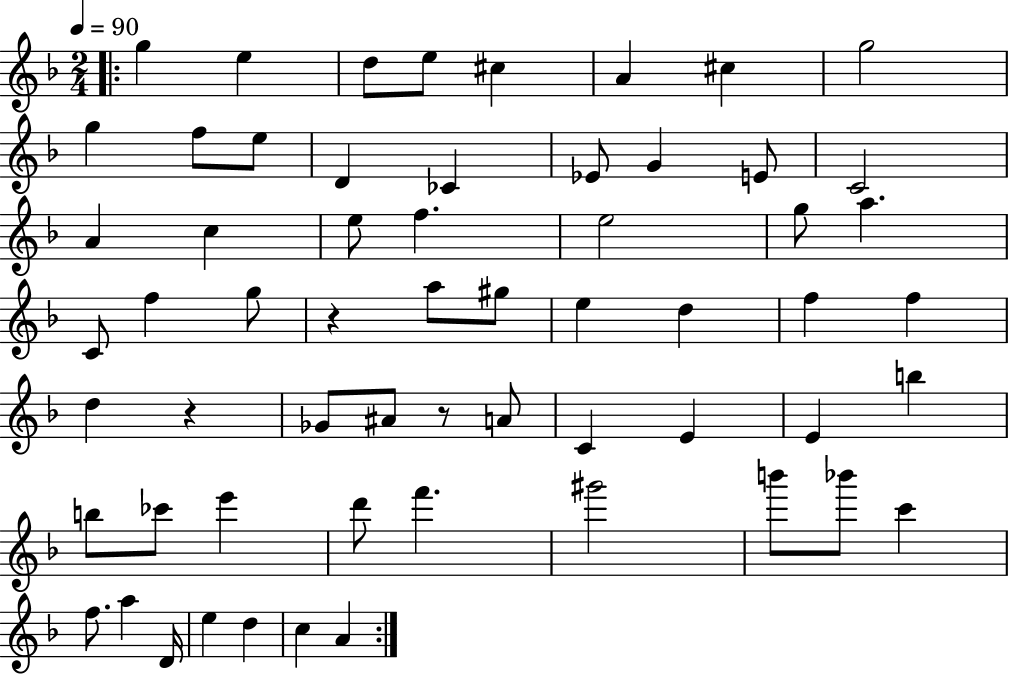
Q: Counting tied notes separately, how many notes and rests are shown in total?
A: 60